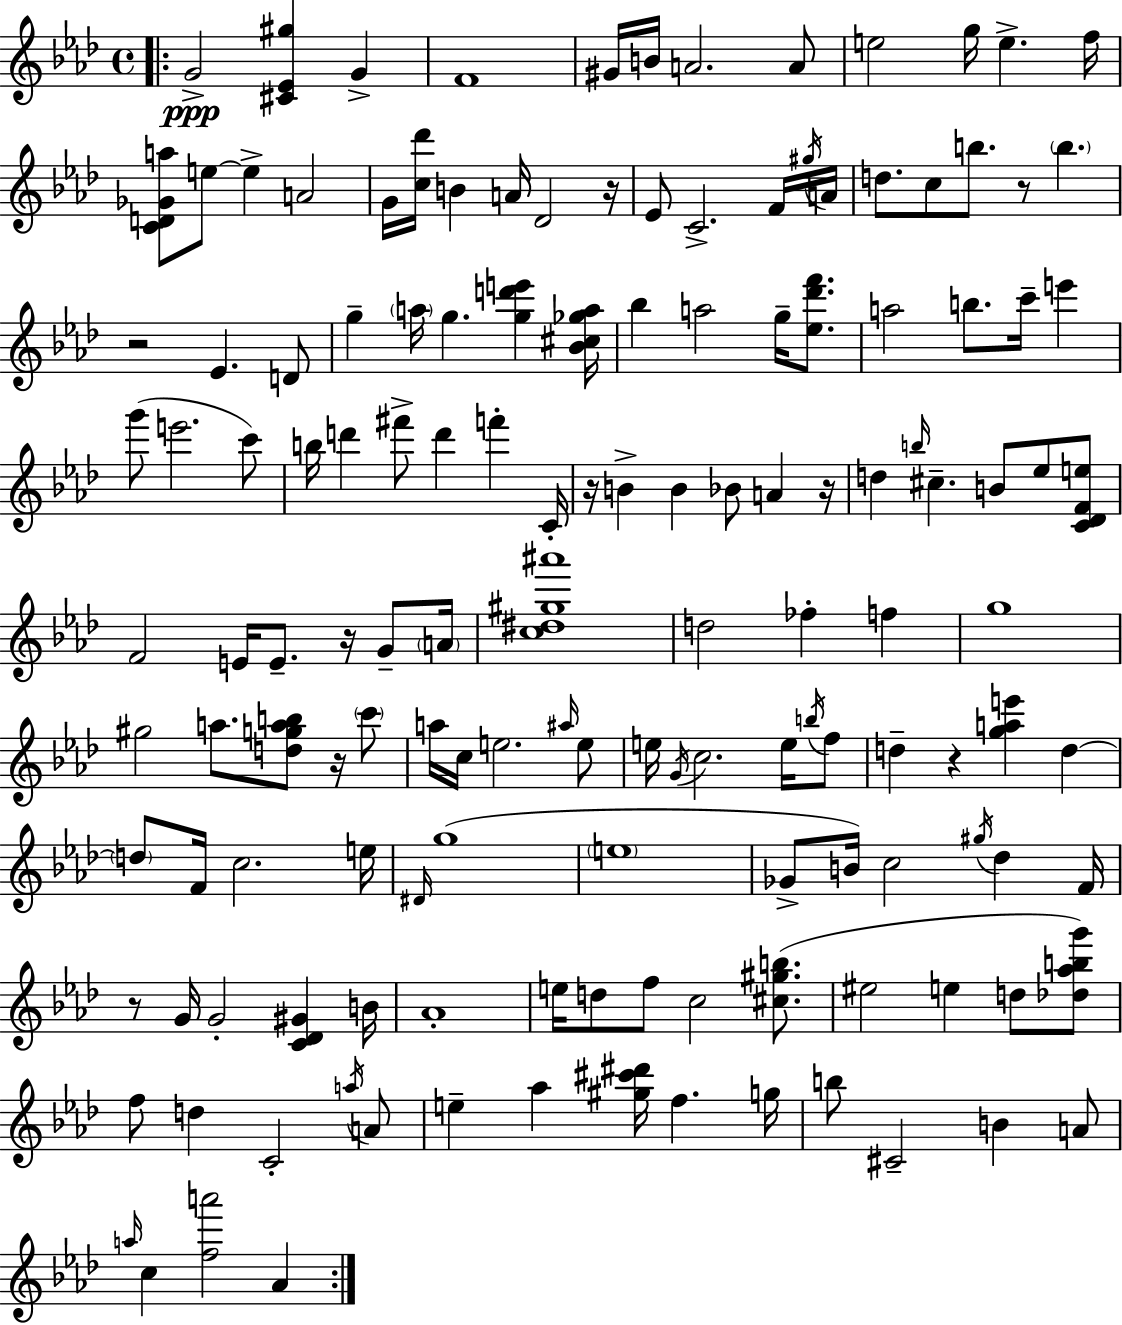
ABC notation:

X:1
T:
M:C
L:1/8
K:Ab
|: !ppp!!accent!G4 [^CE^g]2 !accent!=G2 | F8 | ^G/2 =B/2 =A6 =A | =e4 g/2 !accent!=e3 f/2 |
[C=D_G=a] =e- !accent!=e2 =A4 | G/2 [cd']/2 =B2 =A/2 D4 z/2 | E !accent!C6 F/2 {/^g/2} =A/2 | =d3/2 c =b3/2 z =b3 |
z4 E3 =D | !tenuto!g2 =a/2 g3 [g=d'=e']2 [B^c_g=a]/2 | b2 =a4 !tenuto!g/2 [ed'f']3/2 | =a4 =b3/2 !tenuto!c'/2 =e'2 |
(g' =e'6 c') | =b/2 =d'2 !accent!^f' =d'2 .=f'2 .C/2 | z/2 !accent!=B2 =B2 _B =A2 z/2 | =d2 {=b/2} !tenuto!^c3 =B e [=C_DF=e] |
F4 =E/2 !tenuto!=E3/2 z/2 !tenuto!G =A/2 | [c^d^g^a']8 | =d4 ._f2 =f2 | g8 |
^g4 =a3/2 [=d=g=a=b] z/2 c' | =a/2 c/2 =e6 {^a/2} =e | =e/2 {/G/2} c6 =e/2 {/=b/2} f | !tenuto!=d2 z2 [g=a=e']2 =d2- |
=d F/2 c6 =e/2 | {^D/2} (g8 | =e8 | !accent!_G =B/2) c4 {/^g/2} d2 F/2 |
z G/2 .G4 [CD^G]2 =B/2 | .A8 | =e/2 =d f c4 ([^c^g=b]3/2 | ^e4 =e2 =d [_da=bg']) |
f =d2 .C4 {/=a/2} =A | !tenuto!=e2 a2 [^g^c'^d']/2 f3 =g/2 | =b !tenuto!^C4 =B2 =A | {=a/2} c2 [f=a']4 _A2 :|